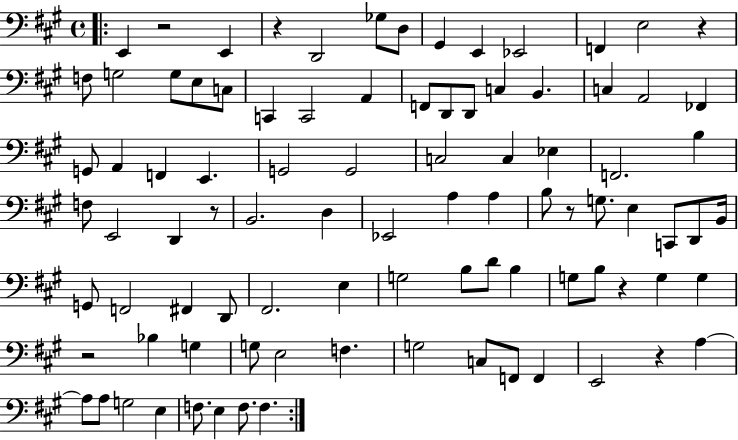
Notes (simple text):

E2/q R/h E2/q R/q D2/h Gb3/e D3/e G#2/q E2/q Eb2/h F2/q E3/h R/q F3/e G3/h G3/e E3/e C3/e C2/q C2/h A2/q F2/e D2/e D2/e C3/q B2/q. C3/q A2/h Fb2/q G2/e A2/q F2/q E2/q. G2/h G2/h C3/h C3/q Eb3/q F2/h. B3/q F3/e E2/h D2/q R/e B2/h. D3/q Eb2/h A3/q A3/q B3/e R/e G3/e. E3/q C2/e D2/e B2/s G2/e F2/h F#2/q D2/e F#2/h. E3/q G3/h B3/e D4/e B3/q G3/e B3/e R/q G3/q G3/q R/h Bb3/q G3/q G3/e E3/h F3/q. G3/h C3/e F2/e F2/q E2/h R/q A3/q A3/e A3/e G3/h E3/q F3/e. E3/q F3/e. F3/q.